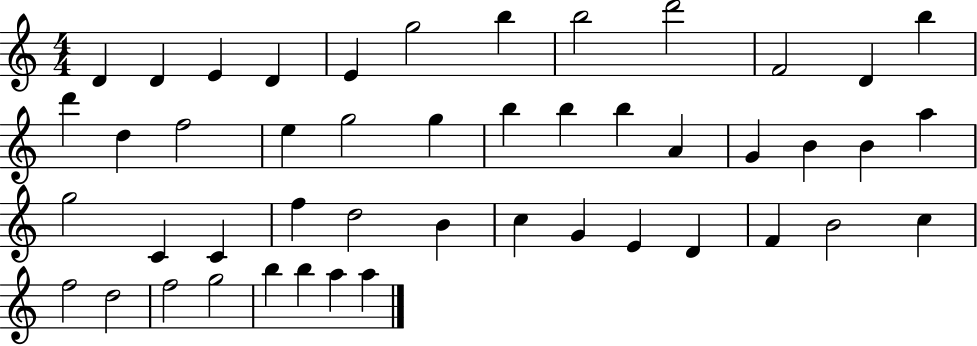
X:1
T:
M:4/4
L:1/8
K:C
D2 D2 E2 D2 | E2 g4 b2 | b4 d'4 | F4 D2 b2 |
d'2 d2 f4 | e2 g4 g2 | b2 b2 b2 A2 | G2 B2 B2 a2 |
g4 C2 C2 | f2 d4 B2 | c2 G2 E2 D2 | F2 B4 c2 |
f4 d4 | f4 g4 | b2 b2 a2 a2 |]